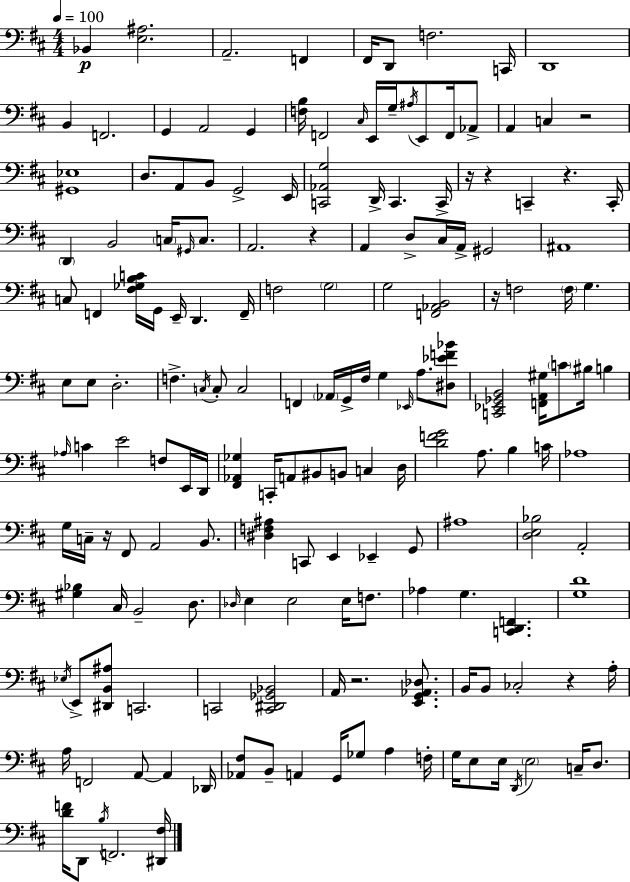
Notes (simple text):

Bb2/q [E3,A#3]/h. A2/h. F2/q F#2/s D2/e F3/h. C2/s D2/w B2/q F2/h. G2/q A2/h G2/q [F3,B3]/s F2/h {C#3/s} E2/s G3/s {A#3/s} E2/e F2/s Ab2/e A2/q C3/q R/h [G#2,Eb3]/w D3/e. A2/e B2/e G2/h E2/s [C2,Ab2,G3]/h D2/s C2/q. C2/s R/s R/q C2/q R/q. C2/s D2/q B2/h C3/s {G#2/s} C3/e. A2/h. R/q A2/q D3/e C#3/s A2/s G#2/h A#2/w C3/e F2/q [F#3,Gb3,B3,C4]/s G2/s E2/s D2/q. F2/s F3/h G3/h G3/h [F2,Ab2,B2]/h R/s F3/h F3/s G3/q. E3/e E3/e D3/h. F3/q. {C3/s} C3/e C3/h F2/q Ab2/s G2/s F#3/s G3/q {Eb2/s} A3/e. [D#3,Eb4,F4,Bb4]/e [C2,Eb2,Gb2,B2]/h [F2,A2,G#3]/s C4/e B#3/s B3/q {Ab3/s} C4/q E4/h F3/e E2/s D2/s [F#2,Ab2,Gb3]/q C2/s A2/e B#2/e B2/e C3/q D3/s [D4,F4,G4]/h A3/e. B3/q C4/s Ab3/w G3/s C3/s R/s F#2/e A2/h B2/e. [D#3,F3,A#3]/q C2/e E2/q Eb2/q G2/e A#3/w [D3,E3,Bb3]/h A2/h [G#3,Bb3]/q C#3/s B2/h D3/e. {Db3/s} E3/q E3/h E3/s F3/e. Ab3/q G3/q. [C2,D2,F2]/q. [G3,D4]/w {Eb3/s} E2/e [D#2,B2,A#3]/e C2/h. C2/h [C2,D#2,Gb2,Bb2]/h A2/s R/h. [E2,G2,Ab2,Db3]/e. B2/s B2/e Cb3/h R/q A3/s A3/s F2/h A2/e A2/q Db2/s [Ab2,F#3]/e B2/e A2/q G2/s Gb3/e A3/q F3/s G3/s E3/e E3/s {D2/s} E3/h C3/s D3/e. [D4,F4]/s D2/e {B3/s} F2/h. [D#2,F#3]/s